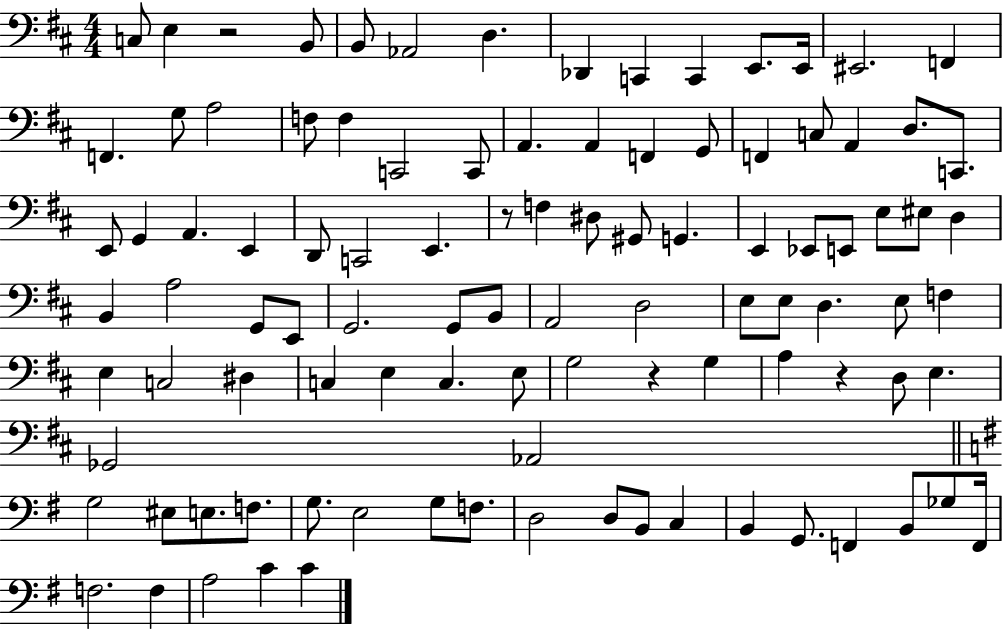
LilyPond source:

{
  \clef bass
  \numericTimeSignature
  \time 4/4
  \key d \major
  c8 e4 r2 b,8 | b,8 aes,2 d4. | des,4 c,4 c,4 e,8. e,16 | eis,2. f,4 | \break f,4. g8 a2 | f8 f4 c,2 c,8 | a,4. a,4 f,4 g,8 | f,4 c8 a,4 d8. c,8. | \break e,8 g,4 a,4. e,4 | d,8 c,2 e,4. | r8 f4 dis8 gis,8 g,4. | e,4 ees,8 e,8 e8 eis8 d4 | \break b,4 a2 g,8 e,8 | g,2. g,8 b,8 | a,2 d2 | e8 e8 d4. e8 f4 | \break e4 c2 dis4 | c4 e4 c4. e8 | g2 r4 g4 | a4 r4 d8 e4. | \break ges,2 aes,2 | \bar "||" \break \key g \major g2 eis8 e8. f8. | g8. e2 g8 f8. | d2 d8 b,8 c4 | b,4 g,8. f,4 b,8 ges8 f,16 | \break f2. f4 | a2 c'4 c'4 | \bar "|."
}